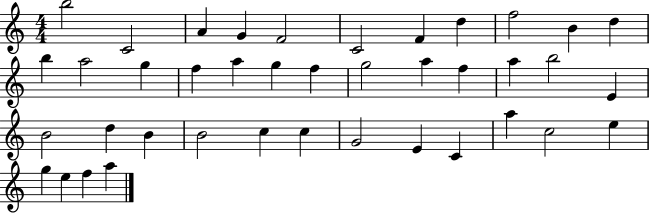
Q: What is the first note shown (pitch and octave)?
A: B5